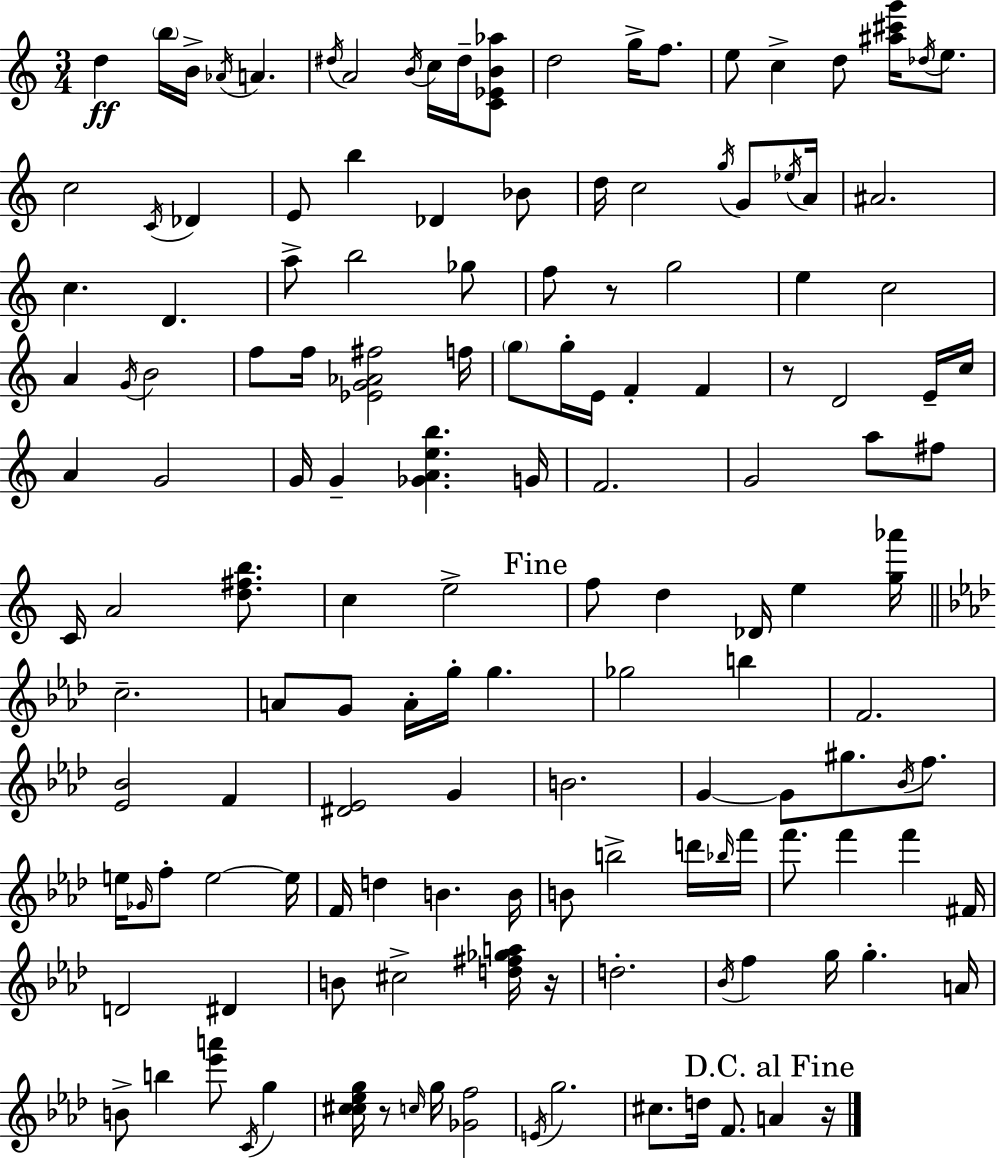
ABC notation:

X:1
T:
M:3/4
L:1/8
K:Am
!ff!d2 b/2 !accent!B/2 {/_A/2} =A3 | {/^d/2} A4 {/B/2} c/2 !tenuto!^d/2 [C_EB_a] | d4 !accent!g/2 f3/2 | e !accent!c2 d [^a^c'g']/2 {/_d/2} e3/2 |
c4 {/C/2} _D2 | E b2 _D2 _B | d/2 c4 {/g/2} G {/_e/2} A/2 | ^A6 |
c3 D3 | !accent!a b4 _g | f z g4 | e2 c4 |
A2 {/G/2} B4 | f f/2 [_EG_A^f]4 =f/2 | g .g/2 E/2 .F2 F2 | z D4 !tenuto!E/2 c/2 |
A2 G4 | G/2 !tenuto!G2 [_GAeb]3 =G/2 | F6 | G4 a ^f |
C/2 A4 [d^fb]3/2 | c2 !accent!e4 "^Fine"| f d2 _D/2 e2 [g_a']/2 ||
K:Fm
!tenuto!c6 | =A G .=A/2 .g/2 g3 | _g4 =b2 | F6 |
[EB]4 F2 | [^DE]4 G2 | =B6 | G2- G ^g3/2 {/B/2} f3/2 |
=e/2 {_G/2} .f =e4- =e/2 | F/2 =d2 =B3 =B/2 | =B !accent!=b4 =d'/2 {_b/2} f'/2 | f'3/2 f'2 f'2 ^F/2 |
=D4 ^D2 | =B !accent!^c4 [=d^f_g=a]/2 z/2 | .=d6 | {/B/2} f2 g/2 .g3 =A/2 |
!accent!=B =b2 [e'=a'] {/C/2} g2 | [^c^ceg]/2 z {=c/2} g/2 [_Gf]4 | {/=E/2} g6 | ^c3/2 =d/2 F3/2 =A2 z/2 "^D.C. al Fine"|]